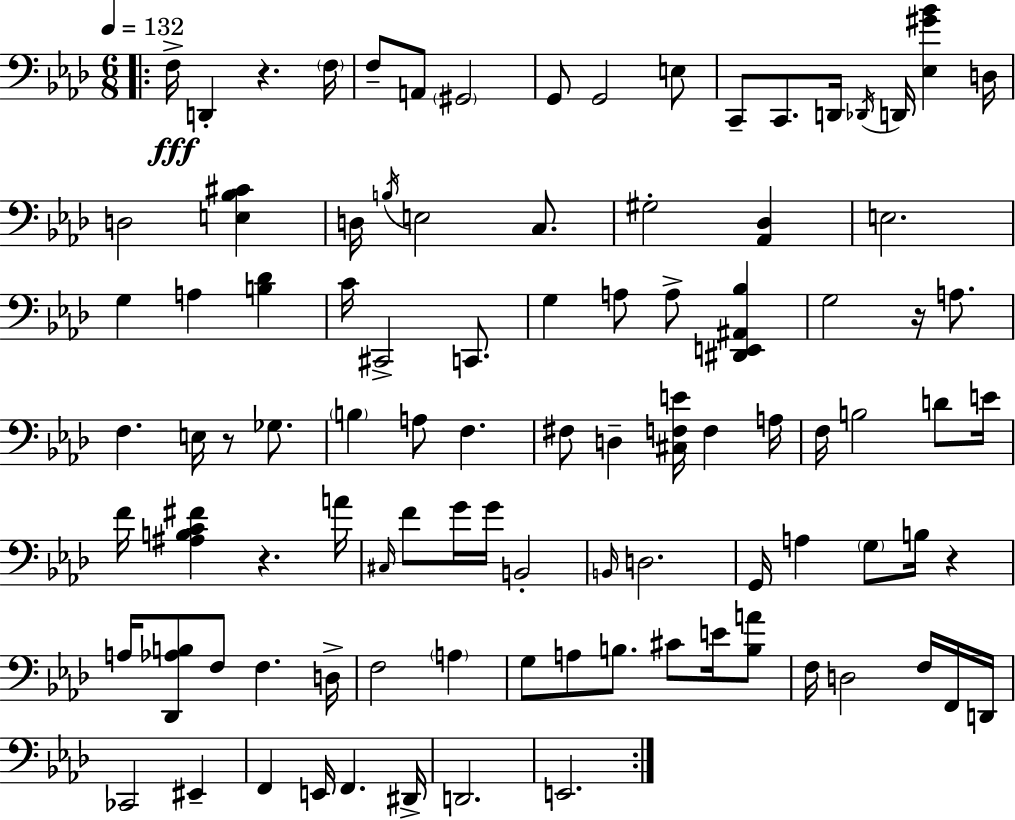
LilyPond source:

{
  \clef bass
  \numericTimeSignature
  \time 6/8
  \key f \minor
  \tempo 4 = 132
  \repeat volta 2 { \bar ".|:" f16->\fff d,4-. r4. \parenthesize f16 | f8-- a,8 \parenthesize gis,2 | g,8 g,2 e8 | c,8-- c,8. d,16 \acciaccatura { des,16 } d,16 <ees gis' bes'>4 d16 | \break d2 <e bes cis'>4 | d16 \acciaccatura { b16 } e2 c8. | gis2-. <aes, des>4 | e2. | \break g4 a4 <b des'>4 | c'16 cis,2-> c,8. | g4 a8 a8-> <dis, e, ais, bes>4 | g2 r16 a8. | \break f4. e16 r8 ges8. | \parenthesize b4 a8 f4. | fis8 d4-- <cis f e'>16 f4 a16 | f16 b2 d'8 e'16 | \break f'16 <ais b c' fis'>4 r4. a'16 | \grace { cis16 } f'8 g'16 g'16 b,2-. | \grace { b,16 } d2. | g,16 a4 \parenthesize g8 b16 r4 | \break a16 <des, aes b>8 f8 f4. d16-> | f2 \parenthesize a4 | g8 a8 b8. cis'8 e'16 <b a'>8 | f16 d2 f16 f,16 d,16 | \break ces,2 eis,4-- | f,4 e,16 f,4. dis,16-> | d,2. | e,2. | \break }
}